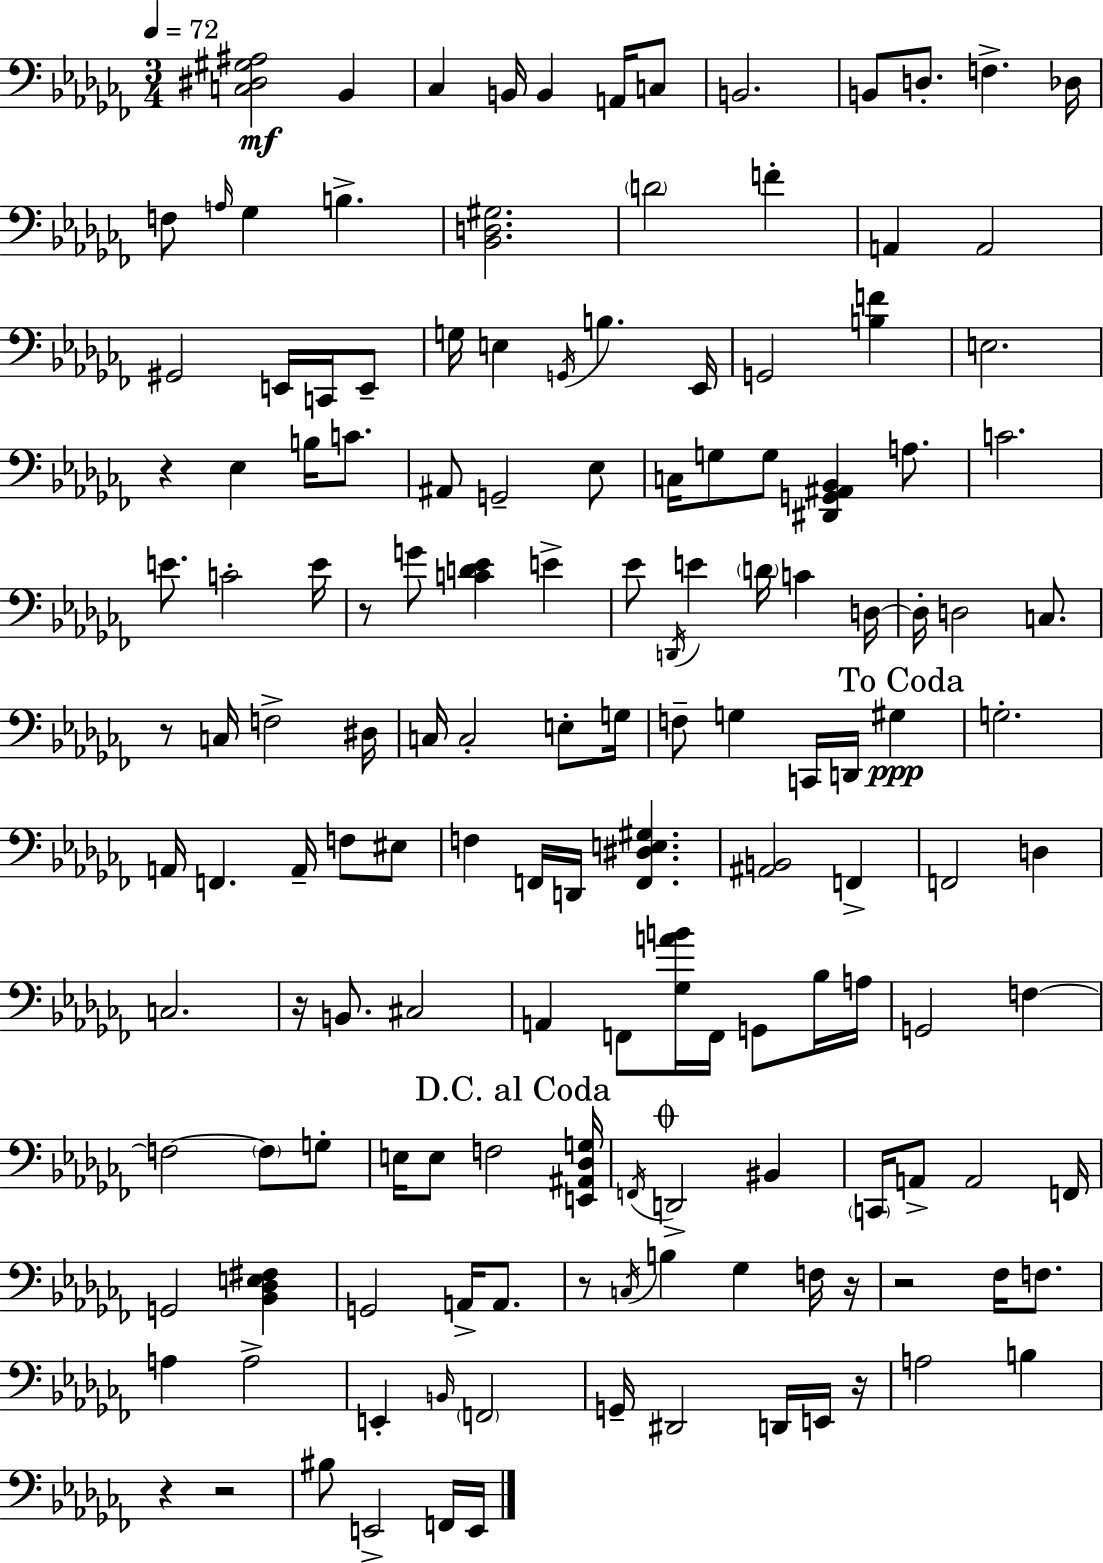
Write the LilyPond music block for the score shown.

{
  \clef bass
  \numericTimeSignature
  \time 3/4
  \key aes \minor
  \tempo 4 = 72
  <c dis gis ais>2\mf bes,4 | ces4 b,16 b,4 a,16 c8 | b,2. | b,8 d8.-. f4.-> des16 | \break f8 \grace { a16 } ges4 b4.-> | <bes, d gis>2. | \parenthesize d'2 f'4-. | a,4 a,2 | \break gis,2 e,16 c,16 e,8-- | g16 e4 \acciaccatura { g,16 } b4. ees,16 | g,2 <b f'>4 | e2. | \break r4 ees4 b16 c'8. | ais,8 g,2-- ees8 | c16 g8 g8 <dis, g, ais, bes,>4 a8. | c'2. | \break e'8. c'2-. e'16 | r8 g'8 <c' d' ees'>4 e'4-> | ees'8 \acciaccatura { d,16 } e'4 \parenthesize d'16 c'4 d16~ | d16-. d2 c8. | \break r8 c16 f2-> dis16 | c16 c2-. e8-. g16 | f8-- g4 c,16 d,16 gis4\ppp | \once \override Score.RehearsalMark.break-visibility = #begin-of-line-invisible \once \override Score.RehearsalMark.self-alignment-X = #RIGHT \mark "To Coda" g2.-. | \break a,16 f,4. a,16-- f8 eis8 | f4 f,16 d,16 <f, dis e gis>4. | <ais, b,>2 f,4-> | f,2 d4 | \break c2. | r16 b,8. cis2 | a,4 f,8 <ges a' b'>16 f,16 g,8 bes16 a16 | g,2 f4~ | \break f2~ \parenthesize f8 g8-. | e16 e8 f2 <e, ais, des g>16 | \once \override Score.RehearsalMark.break-visibility = #begin-of-line-invisible \once \override Score.RehearsalMark.self-alignment-X = #RIGHT \mark "D.C. al Coda" \acciaccatura { f,16 } <>^\markup { \musicglyph "scripts.coda" } d,2-> bis,4 | \parenthesize c,16 a,8-> a,2 f,16 | \break g,2 <bes, des e fis>4 | g,2 a,16-> a,8. | r8 \acciaccatura { c16 } b4 ges4 f16 r16 | r2 fes16 f8. | \break a4 a2-> | e,4-. \grace { b,16 } \parenthesize f,2 | g,16-- dis,2 d,16 e,16 r16 | a2 b4 | \break r4 r2 | bis8 e,2-> f,16 e,16 | \bar "|."
}